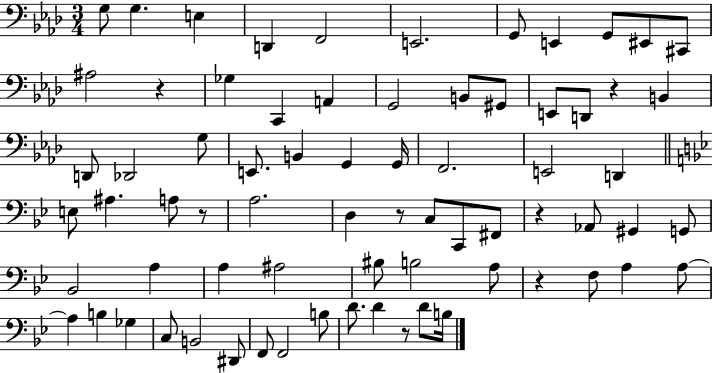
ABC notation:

X:1
T:
M:3/4
L:1/8
K:Ab clef=bass
G, G,3 =E,2 | =D,,2 F,,4 | =E,,6 | G,, =E,,2 G,, ^E,, ^C,, |
^A,4 z2 | _G,2 C,,2 =A,,2 | G,,4 =B,, ^G,, | =E,, =D,, z2 =B,,2 |
=D,, _D,,4 G, | =E,,3/2 =B,,2 G,,2 G,,/2 | F,,6 | =E,,4 =D,,2 ||
K:Bb clef=bass
=E, ^A,3 =A, z | A,6 | D,2 z C, C,, ^F,, | z2 _A,, ^G,,2 =G,, |
B,,4 A,2 | A,2 ^A,4 | ^B, =B,4 A, | z2 F, A,2 A,- |
A,2 =B,2 _G,2 | C, =B,,4 ^D,, | F,, F,,4 =B, | D3/2 D2 z D =B,/2 |]